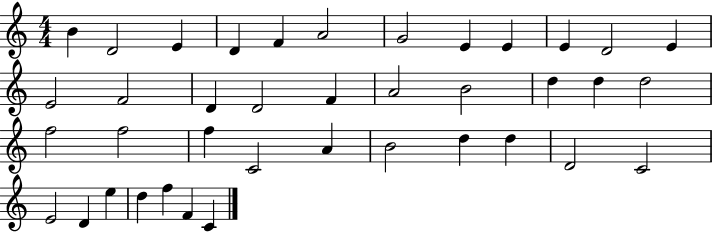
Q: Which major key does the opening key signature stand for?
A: C major